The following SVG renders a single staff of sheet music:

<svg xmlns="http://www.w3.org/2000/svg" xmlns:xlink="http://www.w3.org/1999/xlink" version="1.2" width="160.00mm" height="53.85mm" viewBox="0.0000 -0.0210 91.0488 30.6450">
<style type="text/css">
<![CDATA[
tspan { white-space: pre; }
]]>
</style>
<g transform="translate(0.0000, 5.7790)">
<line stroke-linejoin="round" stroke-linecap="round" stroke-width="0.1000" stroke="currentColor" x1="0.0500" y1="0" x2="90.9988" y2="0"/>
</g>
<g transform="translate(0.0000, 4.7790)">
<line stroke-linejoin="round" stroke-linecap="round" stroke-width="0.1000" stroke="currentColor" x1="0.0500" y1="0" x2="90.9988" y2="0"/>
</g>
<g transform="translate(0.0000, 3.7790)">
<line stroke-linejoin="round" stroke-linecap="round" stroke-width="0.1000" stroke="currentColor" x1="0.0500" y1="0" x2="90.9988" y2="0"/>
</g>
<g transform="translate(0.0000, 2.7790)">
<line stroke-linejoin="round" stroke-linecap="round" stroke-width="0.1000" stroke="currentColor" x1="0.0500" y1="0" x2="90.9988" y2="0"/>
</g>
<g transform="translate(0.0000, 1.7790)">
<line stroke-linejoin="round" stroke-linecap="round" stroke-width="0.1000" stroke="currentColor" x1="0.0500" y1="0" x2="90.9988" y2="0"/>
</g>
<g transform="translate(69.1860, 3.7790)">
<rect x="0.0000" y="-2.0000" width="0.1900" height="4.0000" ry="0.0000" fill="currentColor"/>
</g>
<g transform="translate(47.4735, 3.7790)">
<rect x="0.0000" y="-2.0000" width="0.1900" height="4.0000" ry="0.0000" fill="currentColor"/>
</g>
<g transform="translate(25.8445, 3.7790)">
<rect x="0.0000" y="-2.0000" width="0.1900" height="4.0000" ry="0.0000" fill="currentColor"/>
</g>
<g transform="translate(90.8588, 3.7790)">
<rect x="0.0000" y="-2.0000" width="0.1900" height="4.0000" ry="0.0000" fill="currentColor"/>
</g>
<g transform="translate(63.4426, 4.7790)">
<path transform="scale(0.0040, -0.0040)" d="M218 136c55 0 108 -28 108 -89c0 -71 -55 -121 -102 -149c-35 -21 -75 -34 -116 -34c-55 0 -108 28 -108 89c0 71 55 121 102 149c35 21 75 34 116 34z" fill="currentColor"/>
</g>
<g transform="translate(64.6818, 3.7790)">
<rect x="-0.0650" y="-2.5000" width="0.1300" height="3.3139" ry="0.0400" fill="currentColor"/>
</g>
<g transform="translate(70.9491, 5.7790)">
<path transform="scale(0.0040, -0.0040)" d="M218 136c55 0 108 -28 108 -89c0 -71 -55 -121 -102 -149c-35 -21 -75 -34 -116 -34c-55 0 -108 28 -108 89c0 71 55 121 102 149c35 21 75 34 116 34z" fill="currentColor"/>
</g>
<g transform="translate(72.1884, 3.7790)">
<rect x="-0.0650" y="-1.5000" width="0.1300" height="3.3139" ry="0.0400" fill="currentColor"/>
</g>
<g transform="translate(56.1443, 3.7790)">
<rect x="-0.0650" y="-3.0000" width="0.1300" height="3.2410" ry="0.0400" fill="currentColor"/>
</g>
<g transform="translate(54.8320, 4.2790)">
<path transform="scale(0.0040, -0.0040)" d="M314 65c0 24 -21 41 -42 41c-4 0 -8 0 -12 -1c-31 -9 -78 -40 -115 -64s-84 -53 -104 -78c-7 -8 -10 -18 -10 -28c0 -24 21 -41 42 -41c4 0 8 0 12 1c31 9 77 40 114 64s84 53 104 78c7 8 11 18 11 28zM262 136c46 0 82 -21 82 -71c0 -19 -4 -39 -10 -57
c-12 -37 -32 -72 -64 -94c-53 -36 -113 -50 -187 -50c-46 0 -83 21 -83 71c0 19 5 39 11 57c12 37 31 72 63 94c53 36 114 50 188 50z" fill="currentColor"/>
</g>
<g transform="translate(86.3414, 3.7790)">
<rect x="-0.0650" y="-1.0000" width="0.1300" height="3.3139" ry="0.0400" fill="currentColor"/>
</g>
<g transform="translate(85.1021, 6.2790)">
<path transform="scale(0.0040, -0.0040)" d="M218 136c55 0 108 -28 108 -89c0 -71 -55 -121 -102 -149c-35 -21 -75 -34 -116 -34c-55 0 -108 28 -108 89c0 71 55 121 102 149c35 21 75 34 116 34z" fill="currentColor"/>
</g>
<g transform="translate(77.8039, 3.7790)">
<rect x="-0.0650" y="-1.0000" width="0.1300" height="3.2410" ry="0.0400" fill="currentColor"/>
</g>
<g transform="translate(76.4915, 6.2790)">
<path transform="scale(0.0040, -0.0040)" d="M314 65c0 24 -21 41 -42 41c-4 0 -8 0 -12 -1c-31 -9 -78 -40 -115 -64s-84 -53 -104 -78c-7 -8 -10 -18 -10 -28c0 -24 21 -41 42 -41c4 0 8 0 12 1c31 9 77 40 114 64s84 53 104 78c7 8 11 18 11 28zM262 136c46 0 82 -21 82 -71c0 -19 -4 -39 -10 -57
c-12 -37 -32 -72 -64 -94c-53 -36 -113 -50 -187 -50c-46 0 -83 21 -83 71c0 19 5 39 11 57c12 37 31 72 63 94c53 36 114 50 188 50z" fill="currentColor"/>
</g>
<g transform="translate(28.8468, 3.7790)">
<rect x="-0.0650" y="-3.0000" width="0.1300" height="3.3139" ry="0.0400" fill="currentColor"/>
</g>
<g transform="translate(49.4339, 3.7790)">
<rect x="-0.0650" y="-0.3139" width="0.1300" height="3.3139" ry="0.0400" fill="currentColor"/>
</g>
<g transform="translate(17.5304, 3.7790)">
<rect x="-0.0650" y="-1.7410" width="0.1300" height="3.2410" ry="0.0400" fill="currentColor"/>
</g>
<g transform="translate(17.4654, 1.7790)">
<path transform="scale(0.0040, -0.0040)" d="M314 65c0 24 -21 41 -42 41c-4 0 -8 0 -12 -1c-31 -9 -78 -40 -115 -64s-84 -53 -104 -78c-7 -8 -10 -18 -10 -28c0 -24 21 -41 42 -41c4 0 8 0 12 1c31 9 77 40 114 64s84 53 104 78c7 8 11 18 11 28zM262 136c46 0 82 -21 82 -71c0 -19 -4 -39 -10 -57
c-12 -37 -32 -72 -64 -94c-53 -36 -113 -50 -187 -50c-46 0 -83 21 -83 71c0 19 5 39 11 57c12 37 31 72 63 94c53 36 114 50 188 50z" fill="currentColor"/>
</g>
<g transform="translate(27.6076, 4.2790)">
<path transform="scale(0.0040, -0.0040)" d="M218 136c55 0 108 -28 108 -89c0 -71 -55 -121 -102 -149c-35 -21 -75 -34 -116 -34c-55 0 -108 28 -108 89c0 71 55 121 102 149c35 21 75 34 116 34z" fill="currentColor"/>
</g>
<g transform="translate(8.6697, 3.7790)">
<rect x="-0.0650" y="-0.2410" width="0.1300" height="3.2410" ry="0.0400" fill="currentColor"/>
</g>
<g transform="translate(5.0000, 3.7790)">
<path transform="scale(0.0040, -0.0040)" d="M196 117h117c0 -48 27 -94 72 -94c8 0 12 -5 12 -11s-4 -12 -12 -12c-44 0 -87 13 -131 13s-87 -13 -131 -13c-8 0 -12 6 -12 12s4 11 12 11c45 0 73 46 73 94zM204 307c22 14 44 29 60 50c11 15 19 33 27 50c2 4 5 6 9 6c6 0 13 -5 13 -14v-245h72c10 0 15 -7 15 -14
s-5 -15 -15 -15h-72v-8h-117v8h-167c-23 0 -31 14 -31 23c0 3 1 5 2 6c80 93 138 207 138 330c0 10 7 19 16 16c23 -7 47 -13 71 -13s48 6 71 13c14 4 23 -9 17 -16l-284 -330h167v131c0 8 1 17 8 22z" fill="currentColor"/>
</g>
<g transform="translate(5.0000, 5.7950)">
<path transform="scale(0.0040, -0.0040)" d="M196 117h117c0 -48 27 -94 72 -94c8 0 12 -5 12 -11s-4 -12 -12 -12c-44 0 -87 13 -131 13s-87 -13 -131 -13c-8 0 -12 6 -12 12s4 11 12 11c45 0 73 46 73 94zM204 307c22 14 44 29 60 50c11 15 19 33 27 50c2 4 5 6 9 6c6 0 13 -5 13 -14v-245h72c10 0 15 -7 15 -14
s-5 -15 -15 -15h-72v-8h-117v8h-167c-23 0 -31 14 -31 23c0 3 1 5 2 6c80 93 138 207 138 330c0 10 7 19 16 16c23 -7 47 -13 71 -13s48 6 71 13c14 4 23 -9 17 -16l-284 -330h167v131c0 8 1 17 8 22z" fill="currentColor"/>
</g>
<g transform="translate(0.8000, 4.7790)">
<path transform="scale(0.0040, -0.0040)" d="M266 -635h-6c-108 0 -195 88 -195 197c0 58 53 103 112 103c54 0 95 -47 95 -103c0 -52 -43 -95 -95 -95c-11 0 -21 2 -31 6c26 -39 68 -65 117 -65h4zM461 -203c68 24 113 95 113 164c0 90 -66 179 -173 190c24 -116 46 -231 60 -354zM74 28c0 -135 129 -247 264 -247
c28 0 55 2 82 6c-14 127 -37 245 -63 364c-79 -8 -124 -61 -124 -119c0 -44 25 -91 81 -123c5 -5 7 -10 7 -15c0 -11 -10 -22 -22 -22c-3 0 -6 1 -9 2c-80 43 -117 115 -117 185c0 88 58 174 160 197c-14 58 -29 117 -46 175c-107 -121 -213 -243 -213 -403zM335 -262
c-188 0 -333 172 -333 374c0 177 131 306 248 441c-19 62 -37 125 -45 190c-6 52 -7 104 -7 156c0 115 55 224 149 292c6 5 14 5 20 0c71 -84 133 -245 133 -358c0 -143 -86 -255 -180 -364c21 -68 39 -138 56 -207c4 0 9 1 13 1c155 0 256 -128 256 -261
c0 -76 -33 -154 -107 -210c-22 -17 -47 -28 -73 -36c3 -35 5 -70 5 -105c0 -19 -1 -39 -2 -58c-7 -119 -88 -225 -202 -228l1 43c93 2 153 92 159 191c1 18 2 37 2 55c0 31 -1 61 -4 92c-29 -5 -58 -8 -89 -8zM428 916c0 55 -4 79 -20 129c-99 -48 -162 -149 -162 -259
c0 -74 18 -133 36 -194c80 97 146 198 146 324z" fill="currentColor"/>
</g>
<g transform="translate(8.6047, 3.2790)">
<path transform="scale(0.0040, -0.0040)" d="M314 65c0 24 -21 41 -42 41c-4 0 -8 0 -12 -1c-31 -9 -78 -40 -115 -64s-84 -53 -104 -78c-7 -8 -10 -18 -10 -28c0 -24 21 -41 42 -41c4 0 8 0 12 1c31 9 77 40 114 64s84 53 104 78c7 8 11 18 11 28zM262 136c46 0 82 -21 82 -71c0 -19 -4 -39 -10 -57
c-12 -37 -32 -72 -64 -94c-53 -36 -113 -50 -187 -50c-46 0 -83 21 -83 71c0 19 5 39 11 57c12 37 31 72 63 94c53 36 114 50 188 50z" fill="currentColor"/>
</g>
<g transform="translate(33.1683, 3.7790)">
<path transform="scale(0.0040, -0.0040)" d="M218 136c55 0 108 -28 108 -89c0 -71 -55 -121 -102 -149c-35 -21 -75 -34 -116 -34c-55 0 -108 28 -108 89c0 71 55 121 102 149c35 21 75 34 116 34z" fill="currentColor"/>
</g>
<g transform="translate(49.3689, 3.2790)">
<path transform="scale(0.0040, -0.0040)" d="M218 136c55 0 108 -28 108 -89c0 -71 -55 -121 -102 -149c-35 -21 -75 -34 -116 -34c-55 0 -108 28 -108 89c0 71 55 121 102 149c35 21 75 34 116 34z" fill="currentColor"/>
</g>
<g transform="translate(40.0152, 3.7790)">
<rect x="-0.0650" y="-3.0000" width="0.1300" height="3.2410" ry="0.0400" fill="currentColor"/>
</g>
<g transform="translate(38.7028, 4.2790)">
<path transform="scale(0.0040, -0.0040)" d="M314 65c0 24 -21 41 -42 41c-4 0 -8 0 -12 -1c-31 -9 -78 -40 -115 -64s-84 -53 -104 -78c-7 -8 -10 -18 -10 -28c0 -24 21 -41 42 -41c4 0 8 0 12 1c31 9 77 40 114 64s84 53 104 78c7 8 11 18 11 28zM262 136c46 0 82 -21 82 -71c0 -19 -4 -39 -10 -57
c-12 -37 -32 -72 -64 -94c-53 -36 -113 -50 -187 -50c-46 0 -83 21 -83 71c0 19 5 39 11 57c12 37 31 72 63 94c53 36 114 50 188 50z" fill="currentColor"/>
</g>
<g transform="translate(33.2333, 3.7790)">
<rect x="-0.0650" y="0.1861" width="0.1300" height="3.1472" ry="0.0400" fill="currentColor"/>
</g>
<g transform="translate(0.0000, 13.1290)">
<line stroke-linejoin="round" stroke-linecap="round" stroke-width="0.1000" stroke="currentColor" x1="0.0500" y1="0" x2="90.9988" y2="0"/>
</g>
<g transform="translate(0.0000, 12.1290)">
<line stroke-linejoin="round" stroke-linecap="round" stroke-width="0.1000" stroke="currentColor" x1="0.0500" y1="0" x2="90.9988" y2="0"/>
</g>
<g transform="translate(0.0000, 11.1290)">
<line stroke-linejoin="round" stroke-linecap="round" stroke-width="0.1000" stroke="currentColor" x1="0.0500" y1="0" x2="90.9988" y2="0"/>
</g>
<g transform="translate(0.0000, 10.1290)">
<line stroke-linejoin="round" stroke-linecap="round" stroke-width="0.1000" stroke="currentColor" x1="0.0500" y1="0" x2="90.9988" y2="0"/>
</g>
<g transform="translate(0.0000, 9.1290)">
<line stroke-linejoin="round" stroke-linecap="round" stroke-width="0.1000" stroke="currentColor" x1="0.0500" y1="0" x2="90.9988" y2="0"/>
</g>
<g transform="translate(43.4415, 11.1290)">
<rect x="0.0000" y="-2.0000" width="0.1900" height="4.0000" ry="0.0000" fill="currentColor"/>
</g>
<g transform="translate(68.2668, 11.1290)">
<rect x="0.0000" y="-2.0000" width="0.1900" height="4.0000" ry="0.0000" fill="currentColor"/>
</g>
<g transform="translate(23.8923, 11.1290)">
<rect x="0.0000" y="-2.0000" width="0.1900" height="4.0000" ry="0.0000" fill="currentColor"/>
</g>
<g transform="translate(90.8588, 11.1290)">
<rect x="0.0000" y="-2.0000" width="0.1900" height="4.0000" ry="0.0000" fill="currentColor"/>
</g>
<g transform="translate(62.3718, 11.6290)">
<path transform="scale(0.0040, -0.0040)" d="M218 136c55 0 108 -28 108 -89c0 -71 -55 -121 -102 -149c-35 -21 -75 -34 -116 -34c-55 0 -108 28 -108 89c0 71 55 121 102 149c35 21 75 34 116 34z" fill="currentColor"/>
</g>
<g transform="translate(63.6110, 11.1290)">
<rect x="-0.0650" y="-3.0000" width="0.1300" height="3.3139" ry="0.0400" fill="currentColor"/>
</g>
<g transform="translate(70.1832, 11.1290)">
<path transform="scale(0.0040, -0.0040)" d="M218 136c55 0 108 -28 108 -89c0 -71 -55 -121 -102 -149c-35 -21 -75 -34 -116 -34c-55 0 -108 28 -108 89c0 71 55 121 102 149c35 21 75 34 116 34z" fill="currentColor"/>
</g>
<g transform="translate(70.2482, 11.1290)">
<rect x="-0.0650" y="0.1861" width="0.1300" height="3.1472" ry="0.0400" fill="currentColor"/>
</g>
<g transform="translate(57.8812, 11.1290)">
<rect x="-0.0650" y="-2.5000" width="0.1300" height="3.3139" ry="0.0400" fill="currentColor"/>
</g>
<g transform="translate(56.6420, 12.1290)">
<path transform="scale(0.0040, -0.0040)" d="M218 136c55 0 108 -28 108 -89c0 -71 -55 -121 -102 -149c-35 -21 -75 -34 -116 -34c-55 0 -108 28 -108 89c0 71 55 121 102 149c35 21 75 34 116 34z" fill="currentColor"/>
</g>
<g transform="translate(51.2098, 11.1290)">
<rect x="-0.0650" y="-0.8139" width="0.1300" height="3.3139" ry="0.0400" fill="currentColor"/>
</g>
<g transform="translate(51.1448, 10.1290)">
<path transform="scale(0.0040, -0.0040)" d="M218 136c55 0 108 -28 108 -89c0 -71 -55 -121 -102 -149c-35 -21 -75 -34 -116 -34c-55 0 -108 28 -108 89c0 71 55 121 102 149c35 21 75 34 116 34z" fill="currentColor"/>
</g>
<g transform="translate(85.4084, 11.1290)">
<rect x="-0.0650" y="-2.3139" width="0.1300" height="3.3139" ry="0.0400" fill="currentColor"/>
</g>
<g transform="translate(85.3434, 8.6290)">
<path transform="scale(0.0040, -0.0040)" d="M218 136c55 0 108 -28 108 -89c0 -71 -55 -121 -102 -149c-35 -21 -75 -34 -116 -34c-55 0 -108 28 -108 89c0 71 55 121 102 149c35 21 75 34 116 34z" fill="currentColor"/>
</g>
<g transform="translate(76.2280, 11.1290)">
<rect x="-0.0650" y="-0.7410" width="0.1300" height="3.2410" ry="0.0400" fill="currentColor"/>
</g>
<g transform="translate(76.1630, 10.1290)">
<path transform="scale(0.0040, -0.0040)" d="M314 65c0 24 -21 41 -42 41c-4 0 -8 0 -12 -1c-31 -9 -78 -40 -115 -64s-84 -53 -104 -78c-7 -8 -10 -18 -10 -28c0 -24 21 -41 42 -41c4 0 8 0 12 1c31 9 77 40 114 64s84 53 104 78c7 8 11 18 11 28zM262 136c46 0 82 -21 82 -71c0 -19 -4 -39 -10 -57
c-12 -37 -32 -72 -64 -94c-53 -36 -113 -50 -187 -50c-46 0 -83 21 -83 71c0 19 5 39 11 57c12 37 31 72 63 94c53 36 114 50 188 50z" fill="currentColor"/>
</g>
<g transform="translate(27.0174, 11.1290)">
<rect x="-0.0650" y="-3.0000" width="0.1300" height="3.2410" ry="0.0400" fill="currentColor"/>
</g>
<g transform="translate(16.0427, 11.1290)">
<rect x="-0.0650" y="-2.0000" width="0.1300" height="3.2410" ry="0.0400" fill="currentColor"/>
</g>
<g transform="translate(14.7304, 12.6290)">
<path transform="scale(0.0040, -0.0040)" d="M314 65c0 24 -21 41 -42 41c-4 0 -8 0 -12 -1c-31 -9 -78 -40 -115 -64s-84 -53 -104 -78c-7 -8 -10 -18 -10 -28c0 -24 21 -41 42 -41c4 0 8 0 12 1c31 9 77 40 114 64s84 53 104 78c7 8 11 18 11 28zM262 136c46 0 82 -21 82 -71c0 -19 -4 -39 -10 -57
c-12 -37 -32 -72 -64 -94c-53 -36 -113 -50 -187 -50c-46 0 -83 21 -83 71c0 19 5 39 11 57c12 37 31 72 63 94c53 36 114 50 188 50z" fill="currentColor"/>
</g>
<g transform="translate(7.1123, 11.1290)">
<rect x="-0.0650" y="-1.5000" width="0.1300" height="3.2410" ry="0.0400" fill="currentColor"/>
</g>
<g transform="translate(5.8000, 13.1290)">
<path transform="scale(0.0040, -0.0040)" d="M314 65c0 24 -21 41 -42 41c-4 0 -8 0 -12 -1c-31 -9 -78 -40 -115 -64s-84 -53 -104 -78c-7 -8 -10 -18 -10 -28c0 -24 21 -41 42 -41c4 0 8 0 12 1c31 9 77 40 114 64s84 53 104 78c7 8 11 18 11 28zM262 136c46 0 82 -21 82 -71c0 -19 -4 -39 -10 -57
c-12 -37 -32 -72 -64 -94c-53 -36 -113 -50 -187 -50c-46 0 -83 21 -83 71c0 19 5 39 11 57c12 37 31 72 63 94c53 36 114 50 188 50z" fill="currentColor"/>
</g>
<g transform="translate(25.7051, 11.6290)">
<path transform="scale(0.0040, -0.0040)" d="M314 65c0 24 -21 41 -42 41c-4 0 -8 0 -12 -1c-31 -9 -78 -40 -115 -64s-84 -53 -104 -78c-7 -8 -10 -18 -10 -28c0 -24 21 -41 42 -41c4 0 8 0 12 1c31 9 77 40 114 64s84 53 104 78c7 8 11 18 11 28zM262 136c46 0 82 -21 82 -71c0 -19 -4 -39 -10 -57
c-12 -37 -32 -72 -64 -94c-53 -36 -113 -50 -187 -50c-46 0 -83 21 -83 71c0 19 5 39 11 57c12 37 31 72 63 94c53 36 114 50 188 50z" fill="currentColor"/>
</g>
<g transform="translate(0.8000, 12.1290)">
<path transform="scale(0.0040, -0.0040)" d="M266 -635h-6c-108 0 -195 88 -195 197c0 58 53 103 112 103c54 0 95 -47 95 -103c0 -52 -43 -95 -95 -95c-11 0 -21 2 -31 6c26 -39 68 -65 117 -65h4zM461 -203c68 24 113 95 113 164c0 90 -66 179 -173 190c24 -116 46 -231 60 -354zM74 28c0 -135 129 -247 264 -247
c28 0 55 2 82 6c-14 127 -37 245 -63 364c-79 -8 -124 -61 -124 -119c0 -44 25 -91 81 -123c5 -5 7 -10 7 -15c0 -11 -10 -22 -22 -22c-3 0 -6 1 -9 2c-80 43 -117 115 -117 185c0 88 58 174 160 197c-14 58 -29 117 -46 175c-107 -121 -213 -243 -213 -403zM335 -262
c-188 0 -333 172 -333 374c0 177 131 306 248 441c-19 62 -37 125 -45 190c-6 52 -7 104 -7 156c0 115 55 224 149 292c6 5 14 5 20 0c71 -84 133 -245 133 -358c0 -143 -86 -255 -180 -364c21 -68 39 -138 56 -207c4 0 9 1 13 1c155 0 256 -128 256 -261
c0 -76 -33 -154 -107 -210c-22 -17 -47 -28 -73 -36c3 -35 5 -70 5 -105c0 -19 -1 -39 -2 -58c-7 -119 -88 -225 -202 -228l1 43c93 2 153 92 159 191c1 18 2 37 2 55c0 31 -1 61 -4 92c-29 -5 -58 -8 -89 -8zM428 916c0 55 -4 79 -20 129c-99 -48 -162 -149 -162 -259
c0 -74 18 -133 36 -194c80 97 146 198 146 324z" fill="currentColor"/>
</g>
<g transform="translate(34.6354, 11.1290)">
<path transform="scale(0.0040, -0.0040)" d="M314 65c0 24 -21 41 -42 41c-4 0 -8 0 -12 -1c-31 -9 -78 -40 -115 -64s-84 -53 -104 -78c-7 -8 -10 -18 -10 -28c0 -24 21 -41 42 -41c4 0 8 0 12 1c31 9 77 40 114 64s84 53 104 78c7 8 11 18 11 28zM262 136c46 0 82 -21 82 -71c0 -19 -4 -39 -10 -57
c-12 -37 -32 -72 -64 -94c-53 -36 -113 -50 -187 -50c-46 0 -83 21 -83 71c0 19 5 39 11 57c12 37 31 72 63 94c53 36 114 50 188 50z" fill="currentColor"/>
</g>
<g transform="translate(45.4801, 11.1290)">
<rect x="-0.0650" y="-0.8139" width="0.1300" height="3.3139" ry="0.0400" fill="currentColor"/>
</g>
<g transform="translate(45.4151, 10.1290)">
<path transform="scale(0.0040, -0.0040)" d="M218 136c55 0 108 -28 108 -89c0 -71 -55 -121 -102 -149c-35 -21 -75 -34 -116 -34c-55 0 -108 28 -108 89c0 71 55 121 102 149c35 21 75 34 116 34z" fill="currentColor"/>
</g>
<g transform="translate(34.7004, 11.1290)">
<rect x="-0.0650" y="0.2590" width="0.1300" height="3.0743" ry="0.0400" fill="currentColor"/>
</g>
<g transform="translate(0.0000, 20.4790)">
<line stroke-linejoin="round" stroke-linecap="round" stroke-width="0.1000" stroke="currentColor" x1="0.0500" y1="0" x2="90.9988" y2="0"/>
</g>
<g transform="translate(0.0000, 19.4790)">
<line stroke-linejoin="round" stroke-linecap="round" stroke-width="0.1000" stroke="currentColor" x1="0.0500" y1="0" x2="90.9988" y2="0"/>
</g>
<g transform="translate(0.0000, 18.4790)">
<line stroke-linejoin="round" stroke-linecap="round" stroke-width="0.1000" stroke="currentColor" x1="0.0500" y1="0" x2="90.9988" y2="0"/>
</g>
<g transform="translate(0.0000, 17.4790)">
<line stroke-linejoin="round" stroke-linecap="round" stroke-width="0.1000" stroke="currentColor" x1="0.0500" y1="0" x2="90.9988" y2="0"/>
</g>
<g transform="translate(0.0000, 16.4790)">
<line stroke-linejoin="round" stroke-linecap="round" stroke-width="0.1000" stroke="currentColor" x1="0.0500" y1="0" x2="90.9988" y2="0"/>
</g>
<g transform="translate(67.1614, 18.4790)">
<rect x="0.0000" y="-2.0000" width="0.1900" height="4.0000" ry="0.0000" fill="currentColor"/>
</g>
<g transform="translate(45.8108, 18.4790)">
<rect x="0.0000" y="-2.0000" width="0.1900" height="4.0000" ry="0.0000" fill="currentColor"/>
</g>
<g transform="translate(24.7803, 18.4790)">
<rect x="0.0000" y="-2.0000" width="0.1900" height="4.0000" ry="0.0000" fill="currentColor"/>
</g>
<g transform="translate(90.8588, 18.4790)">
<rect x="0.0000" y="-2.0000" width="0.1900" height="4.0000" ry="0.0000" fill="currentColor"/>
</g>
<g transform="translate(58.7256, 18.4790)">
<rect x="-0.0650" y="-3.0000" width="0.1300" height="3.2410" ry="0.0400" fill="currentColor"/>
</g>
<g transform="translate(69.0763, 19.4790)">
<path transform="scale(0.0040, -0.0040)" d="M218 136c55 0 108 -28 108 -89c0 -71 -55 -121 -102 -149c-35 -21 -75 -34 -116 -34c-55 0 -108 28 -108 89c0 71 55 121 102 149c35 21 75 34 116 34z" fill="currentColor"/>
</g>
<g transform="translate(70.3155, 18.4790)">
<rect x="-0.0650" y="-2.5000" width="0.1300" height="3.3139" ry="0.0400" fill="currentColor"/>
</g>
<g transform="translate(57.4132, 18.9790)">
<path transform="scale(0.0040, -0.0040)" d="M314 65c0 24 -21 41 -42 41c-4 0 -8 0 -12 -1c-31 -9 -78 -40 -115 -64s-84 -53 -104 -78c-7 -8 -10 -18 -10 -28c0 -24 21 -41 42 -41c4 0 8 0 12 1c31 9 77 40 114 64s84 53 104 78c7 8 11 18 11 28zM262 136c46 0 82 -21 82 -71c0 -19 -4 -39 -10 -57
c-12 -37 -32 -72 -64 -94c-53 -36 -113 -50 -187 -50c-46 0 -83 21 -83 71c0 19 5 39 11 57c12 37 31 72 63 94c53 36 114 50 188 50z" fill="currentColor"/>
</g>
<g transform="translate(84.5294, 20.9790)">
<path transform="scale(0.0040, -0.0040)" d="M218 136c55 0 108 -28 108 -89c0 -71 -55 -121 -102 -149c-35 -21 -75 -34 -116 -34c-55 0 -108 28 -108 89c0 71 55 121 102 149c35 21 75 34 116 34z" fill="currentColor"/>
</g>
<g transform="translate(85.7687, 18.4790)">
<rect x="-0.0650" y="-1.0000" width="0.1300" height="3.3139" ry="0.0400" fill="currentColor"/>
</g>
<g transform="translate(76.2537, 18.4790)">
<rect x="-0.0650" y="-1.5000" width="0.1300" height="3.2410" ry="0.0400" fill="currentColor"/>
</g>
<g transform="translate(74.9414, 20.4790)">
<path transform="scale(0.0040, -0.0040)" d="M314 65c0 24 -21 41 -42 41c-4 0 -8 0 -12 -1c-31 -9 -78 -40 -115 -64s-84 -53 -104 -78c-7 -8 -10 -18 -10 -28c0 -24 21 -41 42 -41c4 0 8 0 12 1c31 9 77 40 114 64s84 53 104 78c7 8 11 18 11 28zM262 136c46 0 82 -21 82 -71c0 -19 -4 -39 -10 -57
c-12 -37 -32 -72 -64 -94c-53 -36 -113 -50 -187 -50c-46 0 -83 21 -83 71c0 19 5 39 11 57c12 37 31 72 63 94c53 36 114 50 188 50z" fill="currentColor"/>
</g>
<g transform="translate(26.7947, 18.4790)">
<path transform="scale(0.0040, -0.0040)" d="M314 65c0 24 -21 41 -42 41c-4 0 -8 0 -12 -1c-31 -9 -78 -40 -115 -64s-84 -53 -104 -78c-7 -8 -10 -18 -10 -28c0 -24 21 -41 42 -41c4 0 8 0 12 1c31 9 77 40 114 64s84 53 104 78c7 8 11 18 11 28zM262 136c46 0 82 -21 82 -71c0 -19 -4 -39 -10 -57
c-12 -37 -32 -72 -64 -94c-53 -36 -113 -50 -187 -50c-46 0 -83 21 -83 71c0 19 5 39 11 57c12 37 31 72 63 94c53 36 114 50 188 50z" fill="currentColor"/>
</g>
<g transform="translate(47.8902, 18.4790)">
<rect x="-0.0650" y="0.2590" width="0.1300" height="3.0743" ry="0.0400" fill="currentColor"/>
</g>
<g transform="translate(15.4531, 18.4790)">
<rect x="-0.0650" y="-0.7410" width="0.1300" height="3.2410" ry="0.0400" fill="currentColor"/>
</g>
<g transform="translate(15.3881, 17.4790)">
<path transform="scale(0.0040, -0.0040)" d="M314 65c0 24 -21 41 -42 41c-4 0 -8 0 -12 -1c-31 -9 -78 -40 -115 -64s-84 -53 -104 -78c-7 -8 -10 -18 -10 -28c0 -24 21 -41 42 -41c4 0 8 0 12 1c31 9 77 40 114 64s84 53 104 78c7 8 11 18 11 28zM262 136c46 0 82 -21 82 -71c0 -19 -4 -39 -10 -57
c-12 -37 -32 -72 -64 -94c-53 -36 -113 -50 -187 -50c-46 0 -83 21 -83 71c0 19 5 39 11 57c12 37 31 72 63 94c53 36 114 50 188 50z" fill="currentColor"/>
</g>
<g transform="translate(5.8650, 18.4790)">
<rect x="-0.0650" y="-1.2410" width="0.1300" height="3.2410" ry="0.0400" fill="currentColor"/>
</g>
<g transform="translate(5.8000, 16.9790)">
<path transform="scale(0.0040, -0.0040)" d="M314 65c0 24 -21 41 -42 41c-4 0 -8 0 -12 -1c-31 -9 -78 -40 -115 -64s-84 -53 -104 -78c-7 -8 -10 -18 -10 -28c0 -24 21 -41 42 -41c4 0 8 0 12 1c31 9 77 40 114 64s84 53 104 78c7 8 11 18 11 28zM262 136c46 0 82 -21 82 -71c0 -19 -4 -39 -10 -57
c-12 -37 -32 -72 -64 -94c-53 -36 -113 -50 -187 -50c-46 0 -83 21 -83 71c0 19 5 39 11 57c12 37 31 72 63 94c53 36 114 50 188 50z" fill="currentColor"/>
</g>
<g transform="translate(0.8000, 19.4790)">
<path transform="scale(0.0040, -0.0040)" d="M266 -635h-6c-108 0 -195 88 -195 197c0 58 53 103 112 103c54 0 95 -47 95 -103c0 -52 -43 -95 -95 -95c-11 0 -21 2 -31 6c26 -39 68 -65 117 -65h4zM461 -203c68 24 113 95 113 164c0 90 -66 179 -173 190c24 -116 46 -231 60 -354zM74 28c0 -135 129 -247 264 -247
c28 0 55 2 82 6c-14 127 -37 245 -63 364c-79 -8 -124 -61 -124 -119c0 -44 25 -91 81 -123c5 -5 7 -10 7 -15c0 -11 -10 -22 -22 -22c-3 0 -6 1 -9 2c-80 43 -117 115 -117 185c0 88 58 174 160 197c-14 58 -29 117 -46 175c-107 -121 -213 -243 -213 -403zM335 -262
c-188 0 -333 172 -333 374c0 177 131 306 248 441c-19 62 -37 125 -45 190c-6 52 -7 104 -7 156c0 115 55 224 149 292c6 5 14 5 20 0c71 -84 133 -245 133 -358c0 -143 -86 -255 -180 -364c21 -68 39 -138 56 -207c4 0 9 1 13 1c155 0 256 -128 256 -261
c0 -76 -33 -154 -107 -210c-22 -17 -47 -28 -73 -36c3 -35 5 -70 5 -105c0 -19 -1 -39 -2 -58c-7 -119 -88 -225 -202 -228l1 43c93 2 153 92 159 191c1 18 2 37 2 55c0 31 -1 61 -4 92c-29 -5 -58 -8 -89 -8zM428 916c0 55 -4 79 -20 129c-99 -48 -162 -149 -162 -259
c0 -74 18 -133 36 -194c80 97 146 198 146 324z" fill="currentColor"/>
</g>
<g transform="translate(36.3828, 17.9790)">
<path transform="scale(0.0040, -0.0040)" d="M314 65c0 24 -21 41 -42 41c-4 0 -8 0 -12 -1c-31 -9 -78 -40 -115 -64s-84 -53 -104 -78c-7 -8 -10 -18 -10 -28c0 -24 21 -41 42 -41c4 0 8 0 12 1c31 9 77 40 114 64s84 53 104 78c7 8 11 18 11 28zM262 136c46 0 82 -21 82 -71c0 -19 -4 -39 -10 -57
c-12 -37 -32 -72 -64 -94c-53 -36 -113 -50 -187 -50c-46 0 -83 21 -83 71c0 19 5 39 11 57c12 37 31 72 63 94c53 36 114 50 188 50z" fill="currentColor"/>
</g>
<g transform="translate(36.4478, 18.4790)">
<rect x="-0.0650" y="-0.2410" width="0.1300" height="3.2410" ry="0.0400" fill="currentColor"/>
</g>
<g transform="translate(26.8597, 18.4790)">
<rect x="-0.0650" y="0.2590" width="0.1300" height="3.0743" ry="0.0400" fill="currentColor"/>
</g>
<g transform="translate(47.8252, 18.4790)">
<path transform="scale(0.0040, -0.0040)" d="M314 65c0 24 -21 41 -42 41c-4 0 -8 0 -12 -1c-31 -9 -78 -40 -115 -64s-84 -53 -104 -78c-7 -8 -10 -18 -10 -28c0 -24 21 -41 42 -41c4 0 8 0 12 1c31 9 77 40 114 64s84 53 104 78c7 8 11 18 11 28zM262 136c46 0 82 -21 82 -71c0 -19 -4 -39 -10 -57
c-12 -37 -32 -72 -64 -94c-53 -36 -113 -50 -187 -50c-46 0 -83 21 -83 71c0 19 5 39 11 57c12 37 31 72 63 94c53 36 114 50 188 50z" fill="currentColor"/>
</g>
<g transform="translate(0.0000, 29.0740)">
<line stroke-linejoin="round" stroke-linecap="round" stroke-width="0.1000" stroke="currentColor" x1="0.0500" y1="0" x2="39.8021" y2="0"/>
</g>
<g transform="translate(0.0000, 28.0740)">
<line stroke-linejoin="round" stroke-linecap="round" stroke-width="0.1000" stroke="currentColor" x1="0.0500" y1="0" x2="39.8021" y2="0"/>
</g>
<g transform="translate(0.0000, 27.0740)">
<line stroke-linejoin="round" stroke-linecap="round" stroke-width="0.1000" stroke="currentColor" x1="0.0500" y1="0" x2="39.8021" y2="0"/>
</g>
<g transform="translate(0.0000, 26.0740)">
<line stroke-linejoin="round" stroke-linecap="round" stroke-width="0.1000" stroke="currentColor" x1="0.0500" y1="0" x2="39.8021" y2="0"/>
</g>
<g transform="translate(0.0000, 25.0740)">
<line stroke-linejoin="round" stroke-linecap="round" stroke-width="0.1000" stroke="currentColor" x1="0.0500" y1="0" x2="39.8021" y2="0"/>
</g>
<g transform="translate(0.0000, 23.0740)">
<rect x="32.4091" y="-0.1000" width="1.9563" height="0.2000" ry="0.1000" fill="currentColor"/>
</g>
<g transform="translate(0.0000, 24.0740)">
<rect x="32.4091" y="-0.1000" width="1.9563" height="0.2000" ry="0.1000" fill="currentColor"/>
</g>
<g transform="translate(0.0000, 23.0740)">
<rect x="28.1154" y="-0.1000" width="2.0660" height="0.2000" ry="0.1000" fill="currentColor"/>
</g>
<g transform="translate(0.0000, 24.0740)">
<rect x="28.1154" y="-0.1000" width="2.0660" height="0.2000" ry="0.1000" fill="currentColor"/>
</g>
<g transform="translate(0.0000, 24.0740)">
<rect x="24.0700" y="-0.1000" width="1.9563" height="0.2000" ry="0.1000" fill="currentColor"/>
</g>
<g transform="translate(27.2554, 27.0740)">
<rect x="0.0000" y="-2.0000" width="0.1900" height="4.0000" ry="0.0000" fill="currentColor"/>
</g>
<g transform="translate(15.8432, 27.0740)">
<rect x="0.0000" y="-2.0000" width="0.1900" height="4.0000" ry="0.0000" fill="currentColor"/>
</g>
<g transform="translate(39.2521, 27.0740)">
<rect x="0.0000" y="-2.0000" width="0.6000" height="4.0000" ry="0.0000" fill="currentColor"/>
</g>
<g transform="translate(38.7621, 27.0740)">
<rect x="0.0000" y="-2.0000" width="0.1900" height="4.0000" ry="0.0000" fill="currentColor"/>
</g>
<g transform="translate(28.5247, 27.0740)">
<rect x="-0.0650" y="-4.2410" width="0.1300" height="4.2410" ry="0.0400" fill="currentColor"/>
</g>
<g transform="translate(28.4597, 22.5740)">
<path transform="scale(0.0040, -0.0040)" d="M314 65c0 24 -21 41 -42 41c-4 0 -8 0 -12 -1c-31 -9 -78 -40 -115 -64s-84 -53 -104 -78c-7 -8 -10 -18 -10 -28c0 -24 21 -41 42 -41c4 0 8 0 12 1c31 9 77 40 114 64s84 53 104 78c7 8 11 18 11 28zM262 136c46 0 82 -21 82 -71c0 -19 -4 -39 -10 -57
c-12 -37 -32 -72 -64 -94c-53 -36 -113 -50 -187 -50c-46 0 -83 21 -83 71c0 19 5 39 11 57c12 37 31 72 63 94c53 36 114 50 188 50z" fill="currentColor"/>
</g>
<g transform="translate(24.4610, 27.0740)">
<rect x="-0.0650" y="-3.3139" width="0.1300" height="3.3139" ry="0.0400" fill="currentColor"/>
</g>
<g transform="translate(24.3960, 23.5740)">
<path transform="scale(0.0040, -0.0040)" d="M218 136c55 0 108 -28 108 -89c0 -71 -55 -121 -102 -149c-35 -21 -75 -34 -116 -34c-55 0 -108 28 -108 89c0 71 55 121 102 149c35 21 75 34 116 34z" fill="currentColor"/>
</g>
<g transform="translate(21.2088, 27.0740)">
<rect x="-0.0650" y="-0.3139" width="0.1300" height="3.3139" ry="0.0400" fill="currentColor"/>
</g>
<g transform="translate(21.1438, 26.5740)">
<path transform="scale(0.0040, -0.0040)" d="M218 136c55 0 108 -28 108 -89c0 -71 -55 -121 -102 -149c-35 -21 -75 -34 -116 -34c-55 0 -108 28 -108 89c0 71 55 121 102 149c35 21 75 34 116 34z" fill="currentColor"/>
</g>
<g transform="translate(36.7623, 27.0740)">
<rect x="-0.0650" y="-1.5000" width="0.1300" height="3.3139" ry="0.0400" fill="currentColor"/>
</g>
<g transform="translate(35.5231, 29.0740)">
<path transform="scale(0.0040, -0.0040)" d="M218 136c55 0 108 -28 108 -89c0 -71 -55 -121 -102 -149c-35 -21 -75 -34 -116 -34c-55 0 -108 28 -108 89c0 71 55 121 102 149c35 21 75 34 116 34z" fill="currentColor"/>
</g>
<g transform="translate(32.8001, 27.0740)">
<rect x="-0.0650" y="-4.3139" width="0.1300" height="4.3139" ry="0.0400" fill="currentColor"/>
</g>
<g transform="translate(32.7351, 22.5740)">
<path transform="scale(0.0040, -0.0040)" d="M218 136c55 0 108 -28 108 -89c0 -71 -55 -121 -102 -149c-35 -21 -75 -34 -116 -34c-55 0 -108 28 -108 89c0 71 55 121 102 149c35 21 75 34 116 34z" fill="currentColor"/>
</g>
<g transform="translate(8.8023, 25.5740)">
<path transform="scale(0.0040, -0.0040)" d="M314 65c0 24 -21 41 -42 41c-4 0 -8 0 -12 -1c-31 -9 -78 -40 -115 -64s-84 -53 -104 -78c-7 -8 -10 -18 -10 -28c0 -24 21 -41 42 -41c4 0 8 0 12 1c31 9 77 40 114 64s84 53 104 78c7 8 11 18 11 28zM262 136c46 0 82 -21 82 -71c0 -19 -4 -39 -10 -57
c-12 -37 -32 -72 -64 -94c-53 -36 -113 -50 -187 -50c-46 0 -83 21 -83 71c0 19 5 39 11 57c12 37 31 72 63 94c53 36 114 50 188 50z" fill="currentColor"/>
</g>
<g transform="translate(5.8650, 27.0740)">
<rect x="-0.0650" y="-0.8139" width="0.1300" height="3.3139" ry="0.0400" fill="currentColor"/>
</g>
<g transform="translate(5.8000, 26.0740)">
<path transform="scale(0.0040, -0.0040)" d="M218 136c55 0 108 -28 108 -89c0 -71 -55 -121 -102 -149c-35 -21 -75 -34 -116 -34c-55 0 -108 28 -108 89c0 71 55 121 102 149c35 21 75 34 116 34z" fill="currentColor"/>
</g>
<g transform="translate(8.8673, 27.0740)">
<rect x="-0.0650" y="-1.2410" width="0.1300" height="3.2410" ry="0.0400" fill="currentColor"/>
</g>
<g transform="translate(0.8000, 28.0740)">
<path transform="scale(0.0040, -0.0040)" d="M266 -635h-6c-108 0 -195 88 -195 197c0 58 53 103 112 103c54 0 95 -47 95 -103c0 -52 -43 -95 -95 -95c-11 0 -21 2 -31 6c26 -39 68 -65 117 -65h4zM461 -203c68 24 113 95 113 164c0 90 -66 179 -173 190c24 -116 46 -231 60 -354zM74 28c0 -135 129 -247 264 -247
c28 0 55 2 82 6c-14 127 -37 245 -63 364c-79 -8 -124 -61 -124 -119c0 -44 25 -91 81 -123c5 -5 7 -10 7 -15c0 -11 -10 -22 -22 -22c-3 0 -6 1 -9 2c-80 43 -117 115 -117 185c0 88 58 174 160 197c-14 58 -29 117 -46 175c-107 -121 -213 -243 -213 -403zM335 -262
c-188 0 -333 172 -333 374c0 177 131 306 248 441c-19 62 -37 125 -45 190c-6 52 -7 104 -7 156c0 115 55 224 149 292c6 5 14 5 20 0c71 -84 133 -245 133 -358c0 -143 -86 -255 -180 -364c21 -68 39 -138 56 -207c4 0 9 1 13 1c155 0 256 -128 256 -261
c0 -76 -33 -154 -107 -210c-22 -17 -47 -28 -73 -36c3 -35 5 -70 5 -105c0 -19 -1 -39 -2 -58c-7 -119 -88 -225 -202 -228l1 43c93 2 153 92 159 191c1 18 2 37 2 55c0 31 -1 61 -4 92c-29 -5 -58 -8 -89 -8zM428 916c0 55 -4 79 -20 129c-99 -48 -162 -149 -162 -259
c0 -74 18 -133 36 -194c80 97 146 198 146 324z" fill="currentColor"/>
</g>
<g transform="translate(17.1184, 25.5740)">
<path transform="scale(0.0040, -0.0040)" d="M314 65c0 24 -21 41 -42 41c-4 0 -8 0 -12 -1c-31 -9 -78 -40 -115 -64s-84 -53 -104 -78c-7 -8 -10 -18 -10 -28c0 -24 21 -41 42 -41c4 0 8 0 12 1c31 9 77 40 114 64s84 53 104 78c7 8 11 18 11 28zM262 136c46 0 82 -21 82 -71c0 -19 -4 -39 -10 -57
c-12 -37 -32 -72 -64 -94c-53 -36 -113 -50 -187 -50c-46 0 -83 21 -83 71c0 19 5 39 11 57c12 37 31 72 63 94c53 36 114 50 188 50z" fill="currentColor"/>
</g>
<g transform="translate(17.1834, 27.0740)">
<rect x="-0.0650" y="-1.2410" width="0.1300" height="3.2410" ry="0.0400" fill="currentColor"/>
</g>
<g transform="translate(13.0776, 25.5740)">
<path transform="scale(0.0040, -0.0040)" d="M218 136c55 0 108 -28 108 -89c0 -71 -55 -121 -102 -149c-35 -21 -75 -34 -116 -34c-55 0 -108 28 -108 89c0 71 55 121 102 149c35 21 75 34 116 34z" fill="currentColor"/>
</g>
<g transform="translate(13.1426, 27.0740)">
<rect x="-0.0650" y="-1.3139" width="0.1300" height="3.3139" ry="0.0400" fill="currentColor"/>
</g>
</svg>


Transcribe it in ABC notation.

X:1
T:
M:4/4
L:1/8
K:C
c4 f4 | A2 B2 A4 | c2 A4 G2 | E2 D4 D2 |
E4 F4 | A4 B4 | d2 d2 G2 A2 | B2 d4 g2 |
e4 d4 | B4 c4 | B4 A4 | G2 E4 D2 |
d2 e4 e2 | e4 c2 b2 | d'4 d'2 E2 |]